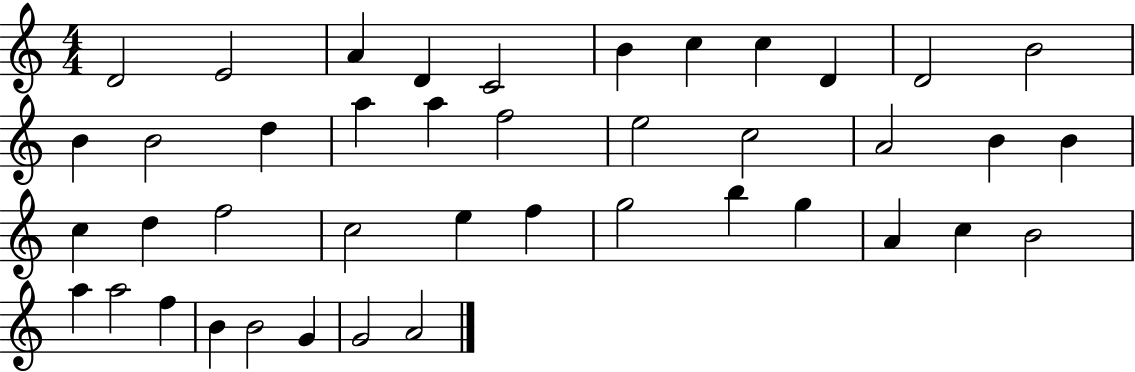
{
  \clef treble
  \numericTimeSignature
  \time 4/4
  \key c \major
  d'2 e'2 | a'4 d'4 c'2 | b'4 c''4 c''4 d'4 | d'2 b'2 | \break b'4 b'2 d''4 | a''4 a''4 f''2 | e''2 c''2 | a'2 b'4 b'4 | \break c''4 d''4 f''2 | c''2 e''4 f''4 | g''2 b''4 g''4 | a'4 c''4 b'2 | \break a''4 a''2 f''4 | b'4 b'2 g'4 | g'2 a'2 | \bar "|."
}